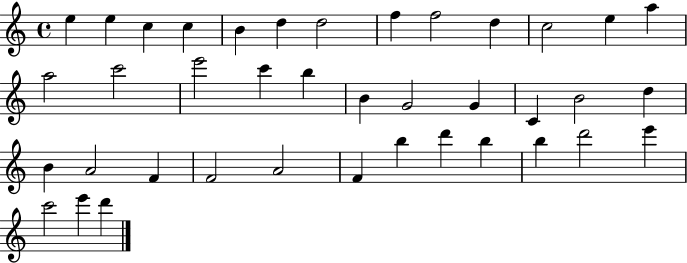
{
  \clef treble
  \time 4/4
  \defaultTimeSignature
  \key c \major
  e''4 e''4 c''4 c''4 | b'4 d''4 d''2 | f''4 f''2 d''4 | c''2 e''4 a''4 | \break a''2 c'''2 | e'''2 c'''4 b''4 | b'4 g'2 g'4 | c'4 b'2 d''4 | \break b'4 a'2 f'4 | f'2 a'2 | f'4 b''4 d'''4 b''4 | b''4 d'''2 e'''4 | \break c'''2 e'''4 d'''4 | \bar "|."
}